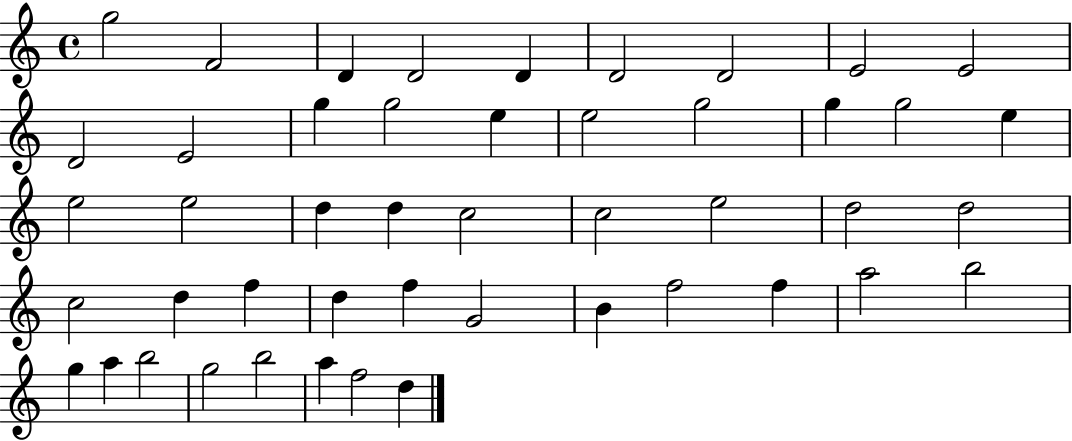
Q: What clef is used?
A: treble